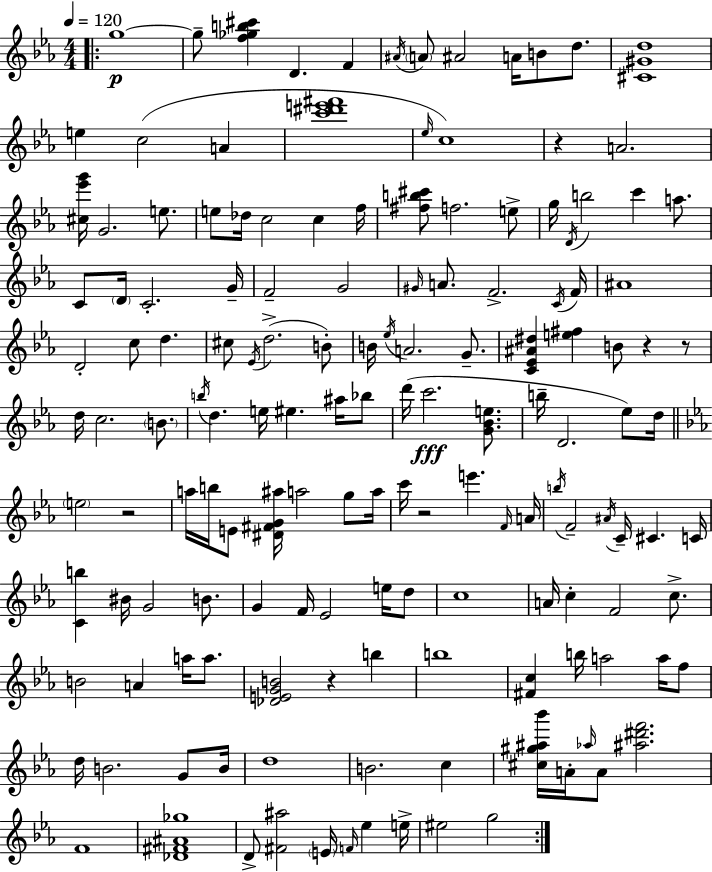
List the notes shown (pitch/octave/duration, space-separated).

G5/w G5/e [F5,Gb5,B5,C#6]/q D4/q. F4/q {A#4/s} A4/e A#4/h A4/s B4/e D5/e. [C#4,G#4,D5]/w E5/q C5/h A4/q [C6,D#6,E6,F#6]/w {Eb5/s} C5/w R/q A4/h. [C#5,Eb6,G6]/s G4/h. E5/e. E5/e Db5/s C5/h C5/q F5/s [F#5,B5,C#6]/e F5/h. E5/e G5/s {D4/s} B5/h C6/q A5/e. C4/e D4/s C4/h. G4/s F4/h G4/h {G#4/s} A4/e. F4/h. {C4/s} F4/s A#4/w D4/h C5/e D5/q. C#5/e {Eb4/s} D5/h. B4/e B4/s {Eb5/s} A4/h. G4/e. [C4,Eb4,A#4,D#5]/q [E5,F#5]/q B4/e R/q R/e D5/s C5/h. B4/e. {B5/s} D5/q. E5/s E#5/q. A#5/s Bb5/e D6/s C6/h. [G4,Bb4,E5]/e. B5/s D4/h. Eb5/e D5/s E5/h R/h A5/s B5/s E4/e [D#4,F#4,G4,A#5]/s A5/h G5/e A5/s C6/s R/h E6/q. {F4/s} A4/s {B5/s} F4/h {A#4/s} C4/s C#4/q. C4/s [C4,B5]/q B#4/s G4/h B4/e. G4/q F4/s Eb4/h E5/s D5/e C5/w A4/s C5/q F4/h C5/e. B4/h A4/q A5/s A5/e. [Db4,E4,G4,B4]/h R/q B5/q B5/w [F#4,C5]/q B5/s A5/h A5/s F5/e D5/s B4/h. G4/e B4/s D5/w B4/h. C5/q [C#5,G#5,A#5,Bb6]/s A4/s {Ab5/s} A4/e [A#5,D#6,F6]/h. F4/w [Db4,F#4,A#4,Gb5]/w D4/e [F#4,A#5]/h E4/s {F4/s} Eb5/q E5/s E#5/h G5/h